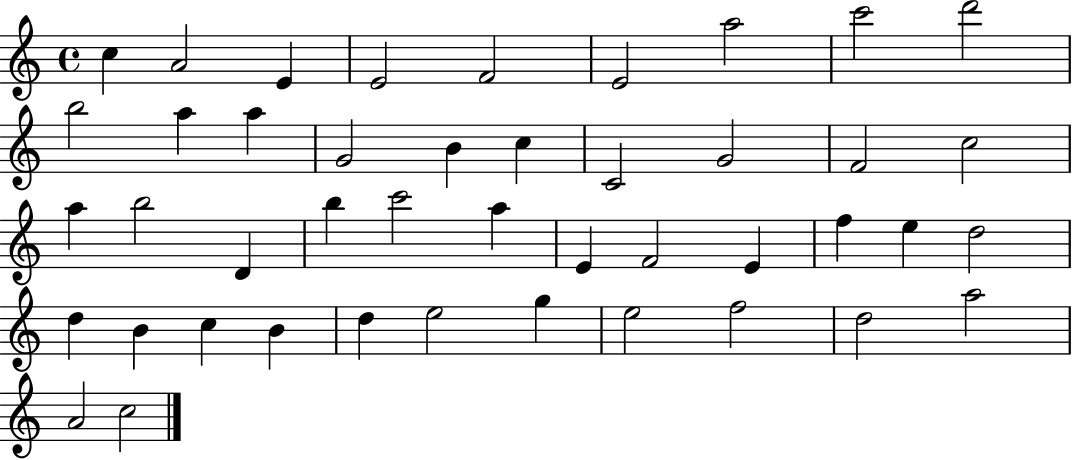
X:1
T:
M:C
L:1/8
K:C
c2 A4 E2 | E4 F4 | E4 a4 | c'4 d'4 |
b4 a2 a2 | G4 B2 c2 | C4 G4 | F4 c4 |
a2 b4 D2 | b2 c'4 a2 | E2 F4 E2 | f2 e2 d4 |
d2 B2 c2 B2 | d2 e4 g2 | e4 f4 | d4 a4 |
A4 c4 |]